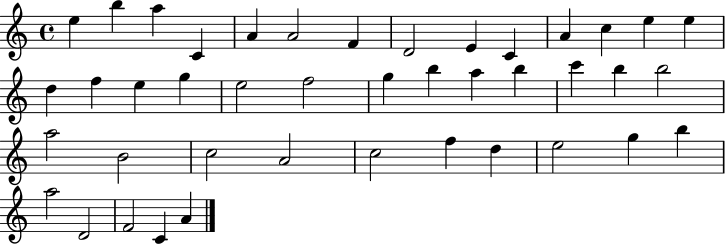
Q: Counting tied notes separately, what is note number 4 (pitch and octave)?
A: C4